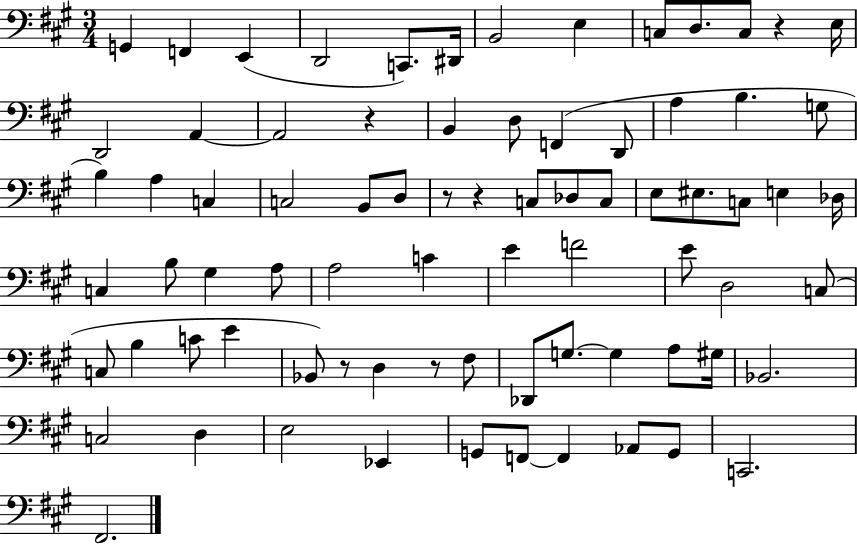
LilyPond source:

{
  \clef bass
  \numericTimeSignature
  \time 3/4
  \key a \major
  g,4 f,4 e,4( | d,2 c,8.) dis,16 | b,2 e4 | c8 d8. c8 r4 e16 | \break d,2 a,4~ | a,2 r4 | b,4 d8 f,4( d,8 | a4 b4. g8 | \break b4) a4 c4 | c2 b,8 d8 | r8 r4 c8 des8 c8 | e8 eis8. c8 e4 des16 | \break c4 b8 gis4 a8 | a2 c'4 | e'4 f'2 | e'8 d2 c8( | \break c8 b4 c'8 e'4 | bes,8) r8 d4 r8 fis8 | des,8 g8.~ g4 a8 gis16 | bes,2. | \break c2 d4 | e2 ees,4 | g,8 f,8~ f,4 aes,8 g,8 | c,2. | \break fis,2. | \bar "|."
}